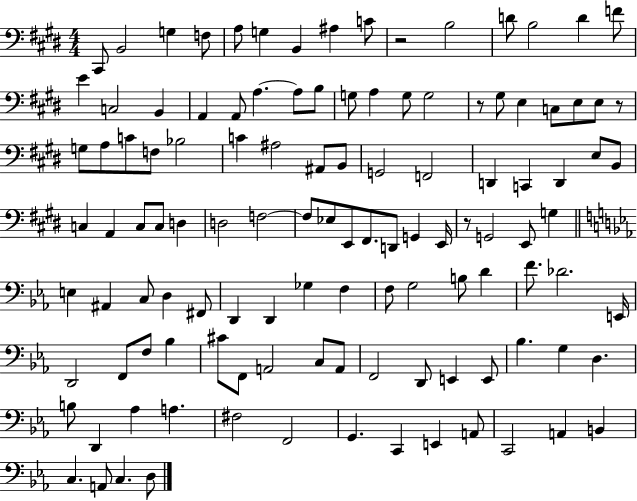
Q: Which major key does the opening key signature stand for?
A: E major